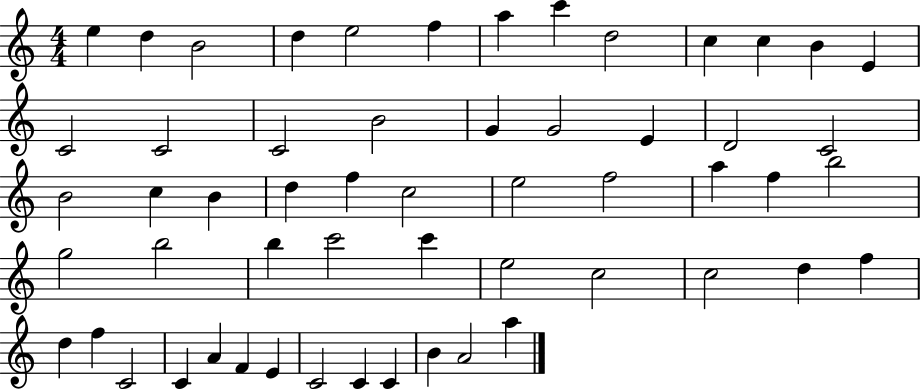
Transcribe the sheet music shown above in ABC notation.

X:1
T:
M:4/4
L:1/8
K:C
e2 d2 B4 | d2 e4 f2 | a2 c'2 d4 | c2 c2 B2 E2 |
C4 C4 | C4 B4 | G2 G4 E2 | D4 C4 |
B4 c2 B2 | d2 f2 c4 | e4 f4 | a2 f2 b4 |
g4 b4 | b2 c'4 c'2 | e4 c4 | c4 d2 f2 |
d2 f2 C4 | C2 A2 F2 E2 | C4 C2 C2 | B2 A4 a2 |]